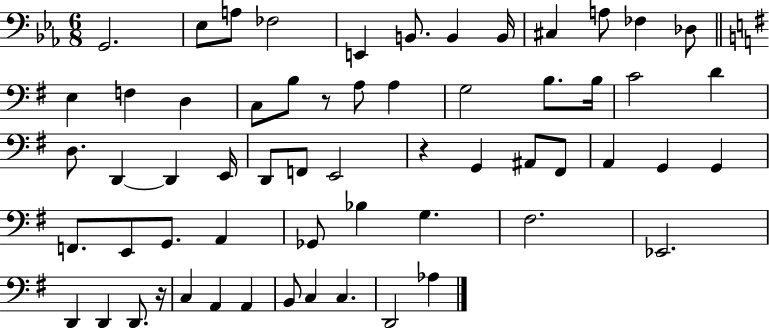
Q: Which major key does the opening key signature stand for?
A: Eb major